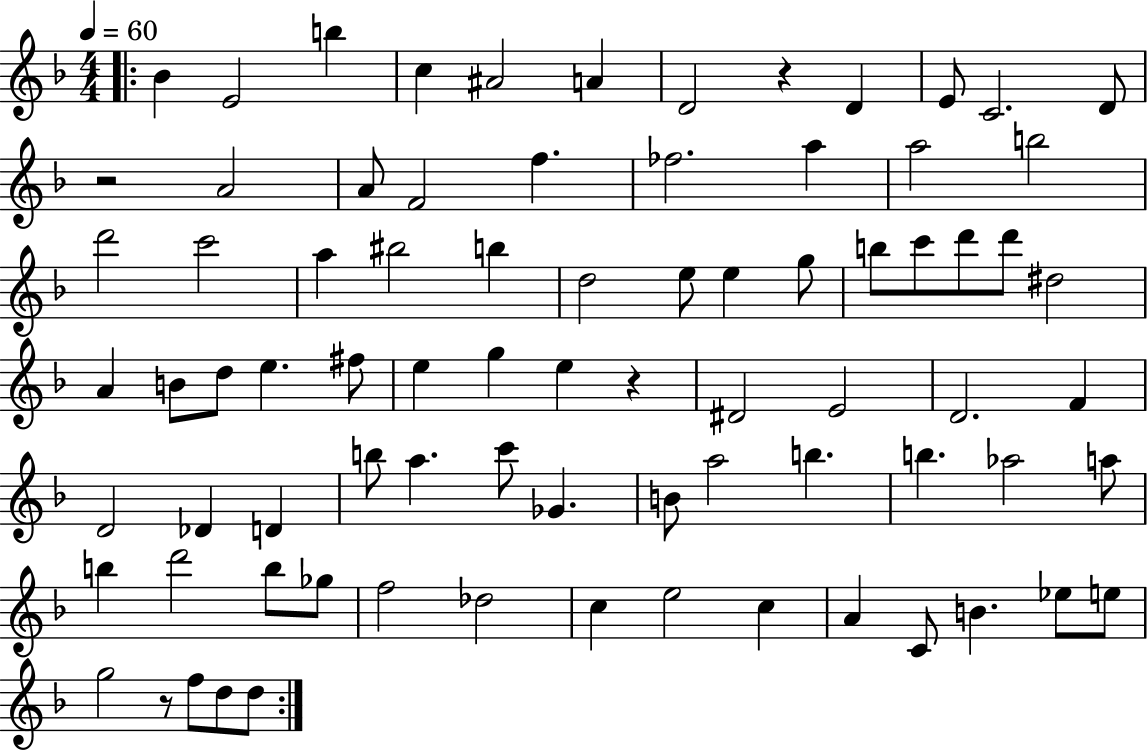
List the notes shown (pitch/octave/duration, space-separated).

Bb4/q E4/h B5/q C5/q A#4/h A4/q D4/h R/q D4/q E4/e C4/h. D4/e R/h A4/h A4/e F4/h F5/q. Fb5/h. A5/q A5/h B5/h D6/h C6/h A5/q B#5/h B5/q D5/h E5/e E5/q G5/e B5/e C6/e D6/e D6/e D#5/h A4/q B4/e D5/e E5/q. F#5/e E5/q G5/q E5/q R/q D#4/h E4/h D4/h. F4/q D4/h Db4/q D4/q B5/e A5/q. C6/e Gb4/q. B4/e A5/h B5/q. B5/q. Ab5/h A5/e B5/q D6/h B5/e Gb5/e F5/h Db5/h C5/q E5/h C5/q A4/q C4/e B4/q. Eb5/e E5/e G5/h R/e F5/e D5/e D5/e